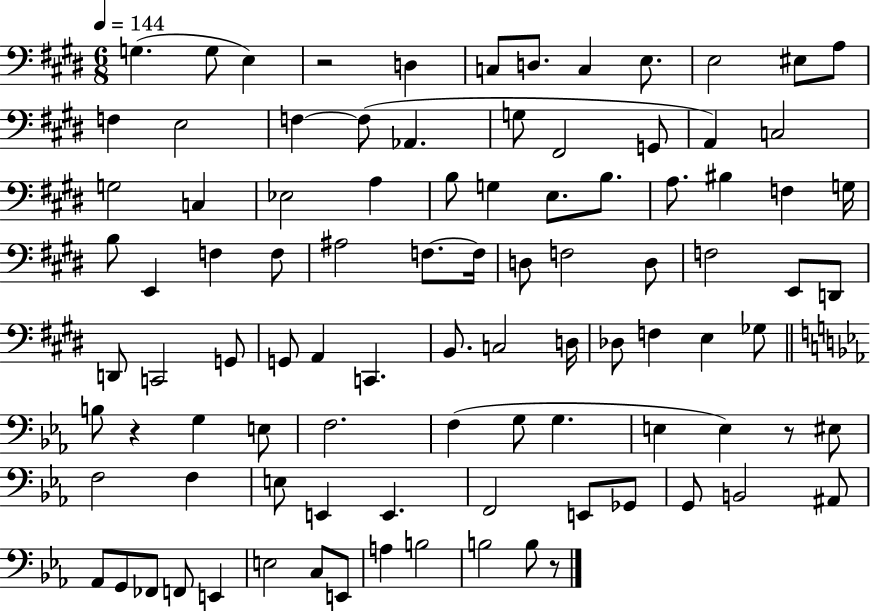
X:1
T:
M:6/8
L:1/8
Q:1/4=144
K:E clef=bass
(=G,3 =G, E,2) | z4 =D,2 | =C, =D,3/2 =C,2 E,3/2 | E,4 ^E, A, |
=F,2 E,4 | =F,2- (=F, _A,,3 | =G, F,,4 =G,, | A,,2) =C,4 |
=G,4 =C,2 | _E,4 A,2 | B, =G,2 E,3/2 B,3/2 | A,3/2 ^B,2 =F,2 =G,/2 |
B, E,,2 =F,2 =F, | ^A,4 =F,3/2- =F,/2 | =D, =F,4 =D, | =F,4 E,, =D,, |
=D,, =C,,4 =G,, | =G,, A,,2 =C,,3 | B,,3/2 =C,4 =D,/2 | _D, =F,2 E,2 _G, ||
K:Cm clef=bass
=B, z2 G,2 =E, | F,6 | (F,2 G, G,3 | =E,2 =E,2) z ^E, |
F,4 F,2 | =E, =E,,2 =E,,3 | F,,4 =E,, _G,, | G,, =B,,4 ^A,, |
A,, G,, _F,, =F,, =E,,2 | =E,4 C, =E,, | =A,2 =B,4 | =B,4 =B, z |]